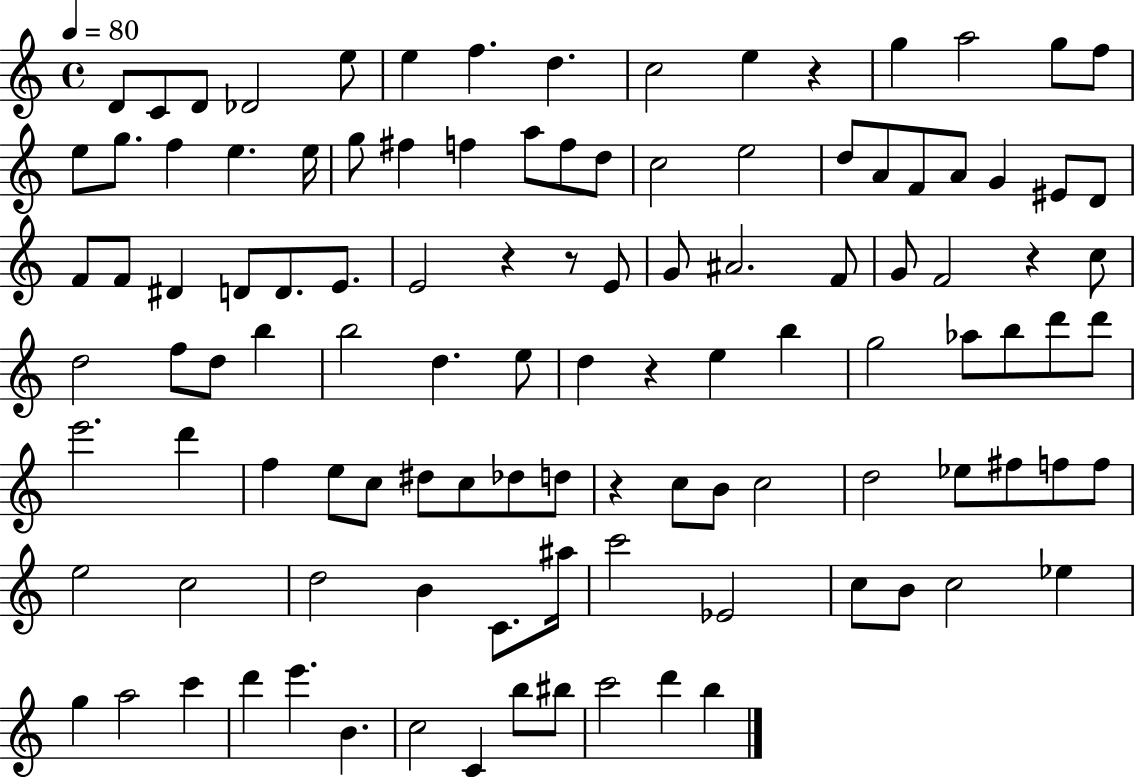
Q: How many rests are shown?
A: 6